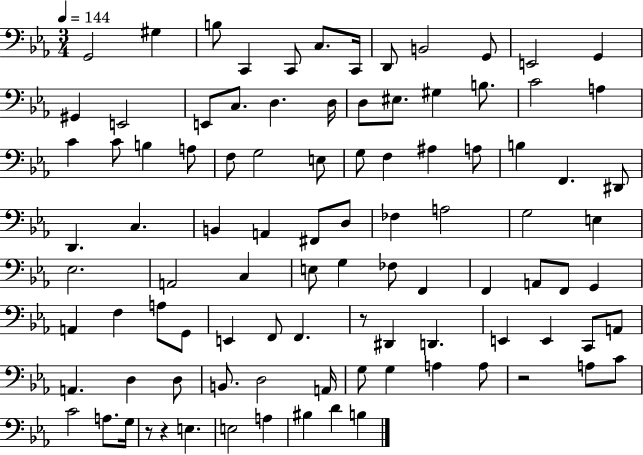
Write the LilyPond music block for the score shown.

{
  \clef bass
  \numericTimeSignature
  \time 3/4
  \key ees \major
  \tempo 4 = 144
  g,2 gis4 | b8 c,4 c,8 c8. c,16 | d,8 b,2 g,8 | e,2 g,4 | \break gis,4 e,2 | e,8 c8. d4. d16 | d8 eis8. gis4 b8. | c'2 a4 | \break c'4 c'8 b4 a8 | f8 g2 e8 | g8 f4 ais4 a8 | b4 f,4. dis,8 | \break d,4. c4. | b,4 a,4 fis,8 d8 | fes4 a2 | g2 e4 | \break ees2. | a,2 c4 | e8 g4 fes8 f,4 | f,4 a,8 f,8 g,4 | \break a,4 f4 a8 g,8 | e,4 f,8 f,4. | r8 dis,4 d,4. | e,4 e,4 c,8 a,8 | \break a,4. d4 d8 | b,8. d2 a,16 | g8 g4 a4 a8 | r2 a8 c'8 | \break c'2 a8. g16 | r8 r4 e4. | e2 a4 | bis4 d'4 b4 | \break \bar "|."
}